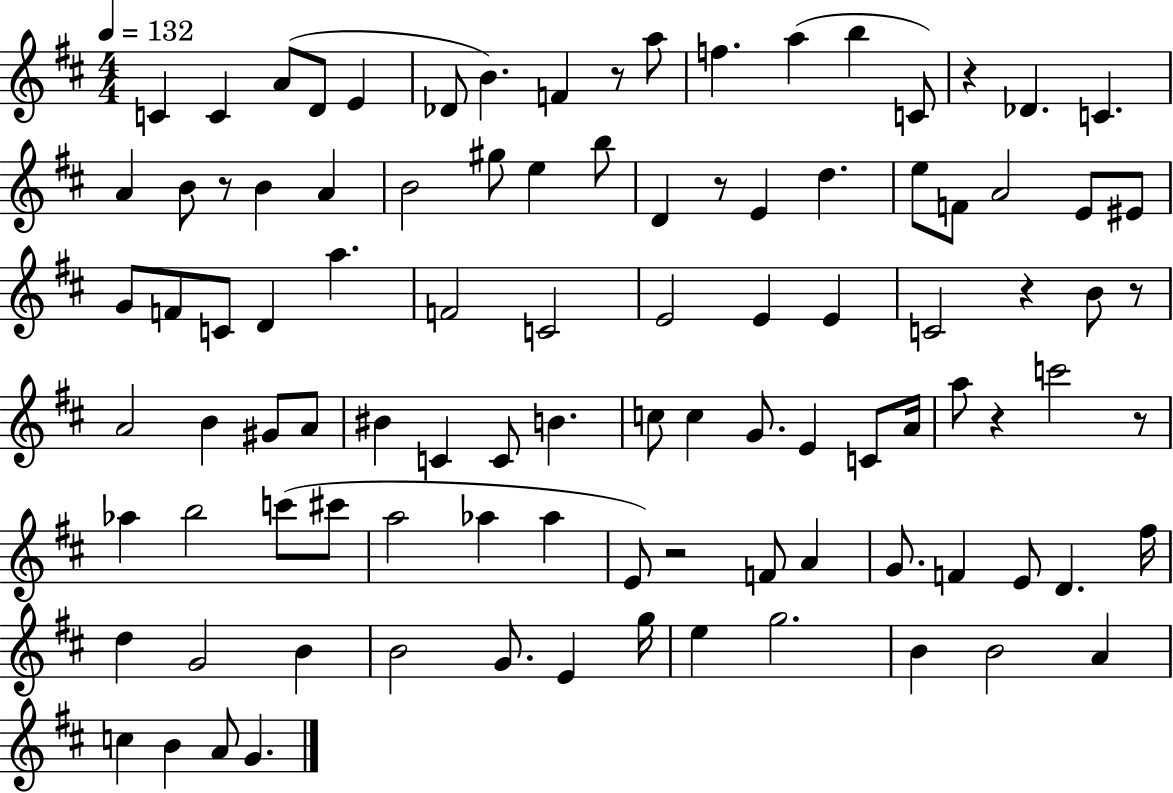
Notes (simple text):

C4/q C4/q A4/e D4/e E4/q Db4/e B4/q. F4/q R/e A5/e F5/q. A5/q B5/q C4/e R/q Db4/q. C4/q. A4/q B4/e R/e B4/q A4/q B4/h G#5/e E5/q B5/e D4/q R/e E4/q D5/q. E5/e F4/e A4/h E4/e E#4/e G4/e F4/e C4/e D4/q A5/q. F4/h C4/h E4/h E4/q E4/q C4/h R/q B4/e R/e A4/h B4/q G#4/e A4/e B#4/q C4/q C4/e B4/q. C5/e C5/q G4/e. E4/q C4/e A4/s A5/e R/q C6/h R/e Ab5/q B5/h C6/e C#6/e A5/h Ab5/q Ab5/q E4/e R/h F4/e A4/q G4/e. F4/q E4/e D4/q. F#5/s D5/q G4/h B4/q B4/h G4/e. E4/q G5/s E5/q G5/h. B4/q B4/h A4/q C5/q B4/q A4/e G4/q.